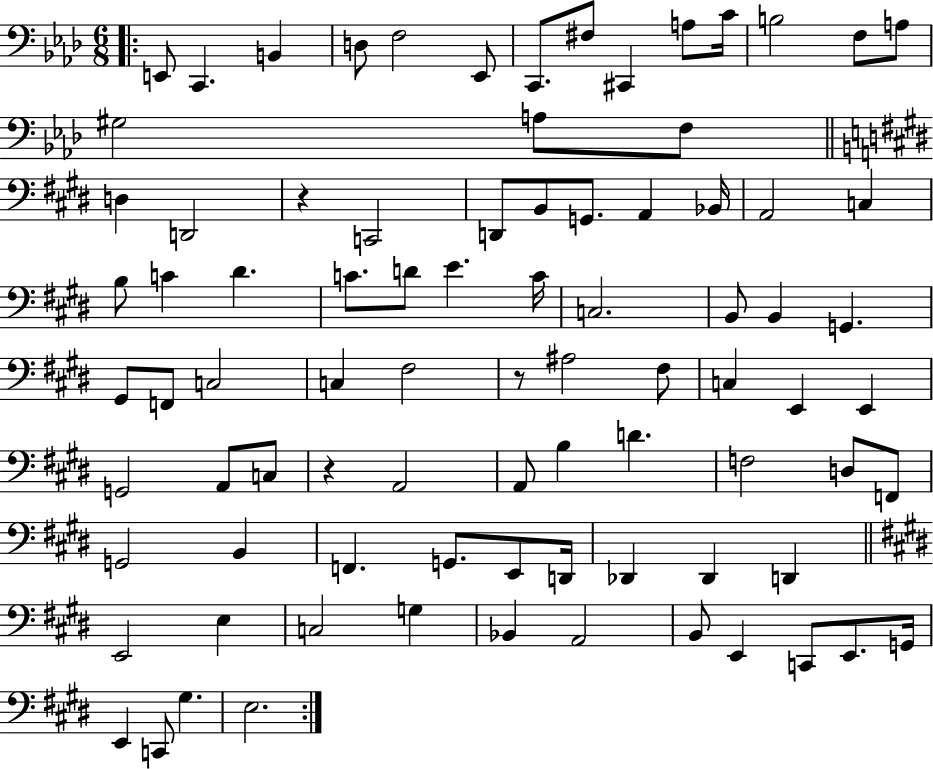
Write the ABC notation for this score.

X:1
T:
M:6/8
L:1/8
K:Ab clef=bass
|: =E,, C,,3 =B,,2 | =D, F,4 E,, | C,,3/2 ^F, ^C,,2 =A, =C/2 | =B,4 F, =A, |
^G,4 =A, F, ||
K:E clef=bass
=D,2 =D,,4 | z2 =C,,4 | =D,, B,, =G,,3/2 A,,2 _B,,/2 | A,,4 =C,2 |
B, =C2 D3 | =C3/2 =D E3 =C/2 | =C,6 | B,, B,,2 =G,,3 |
G,, =F,, =C,4 | =C,2 F,4 | z ^A,4 F, | =C,2 E,,2 E,,2 |
=G,,4 A,, =C, | z2 A,,4 | A,, B,2 =D3 | =F,4 =D, =F,, |
=G,,4 B,,2 | =F,,3 =G,,3/2 E,, =D,,/2 | _D,,2 _D,,2 =D,,2 ||
K:E clef=bass
E,,4 E,2 | =C,4 =G,2 | _B,,2 A,,4 | B,, E,,2 =C,, E,,3/2 =G,,/2 |
E,,2 =C,, G,3 | E,6 :|